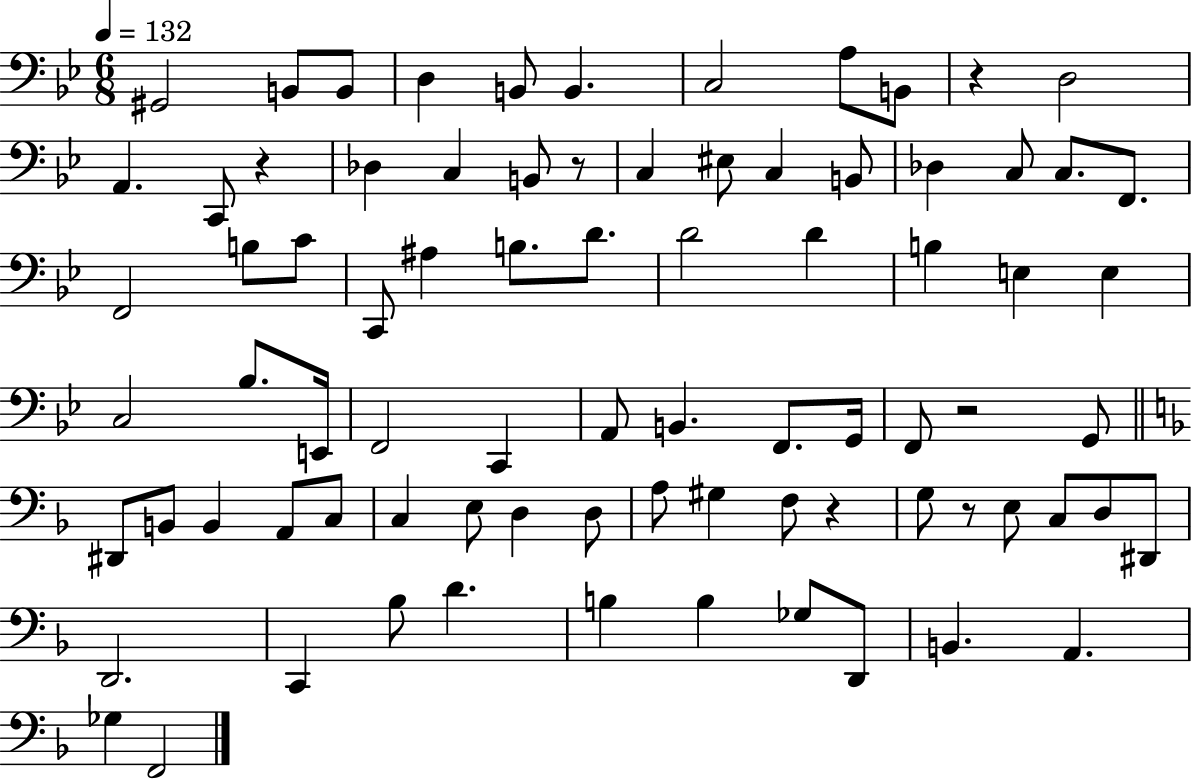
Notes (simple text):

G#2/h B2/e B2/e D3/q B2/e B2/q. C3/h A3/e B2/e R/q D3/h A2/q. C2/e R/q Db3/q C3/q B2/e R/e C3/q E#3/e C3/q B2/e Db3/q C3/e C3/e. F2/e. F2/h B3/e C4/e C2/e A#3/q B3/e. D4/e. D4/h D4/q B3/q E3/q E3/q C3/h Bb3/e. E2/s F2/h C2/q A2/e B2/q. F2/e. G2/s F2/e R/h G2/e D#2/e B2/e B2/q A2/e C3/e C3/q E3/e D3/q D3/e A3/e G#3/q F3/e R/q G3/e R/e E3/e C3/e D3/e D#2/e D2/h. C2/q Bb3/e D4/q. B3/q B3/q Gb3/e D2/e B2/q. A2/q. Gb3/q F2/h